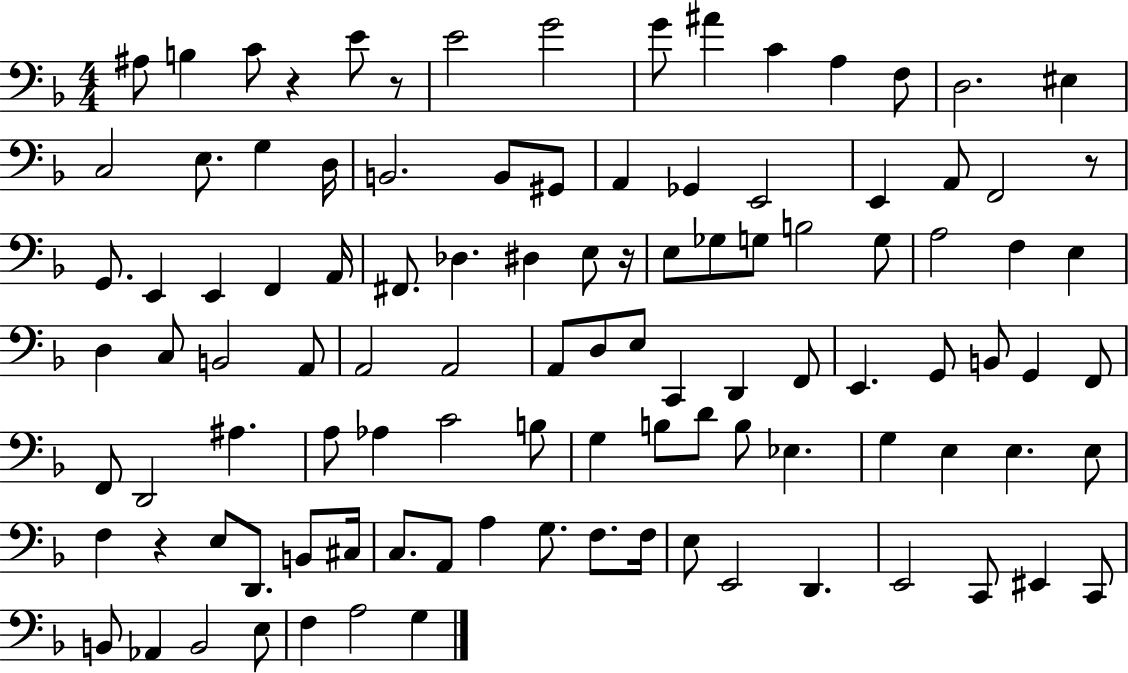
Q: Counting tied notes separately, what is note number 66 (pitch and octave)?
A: C4